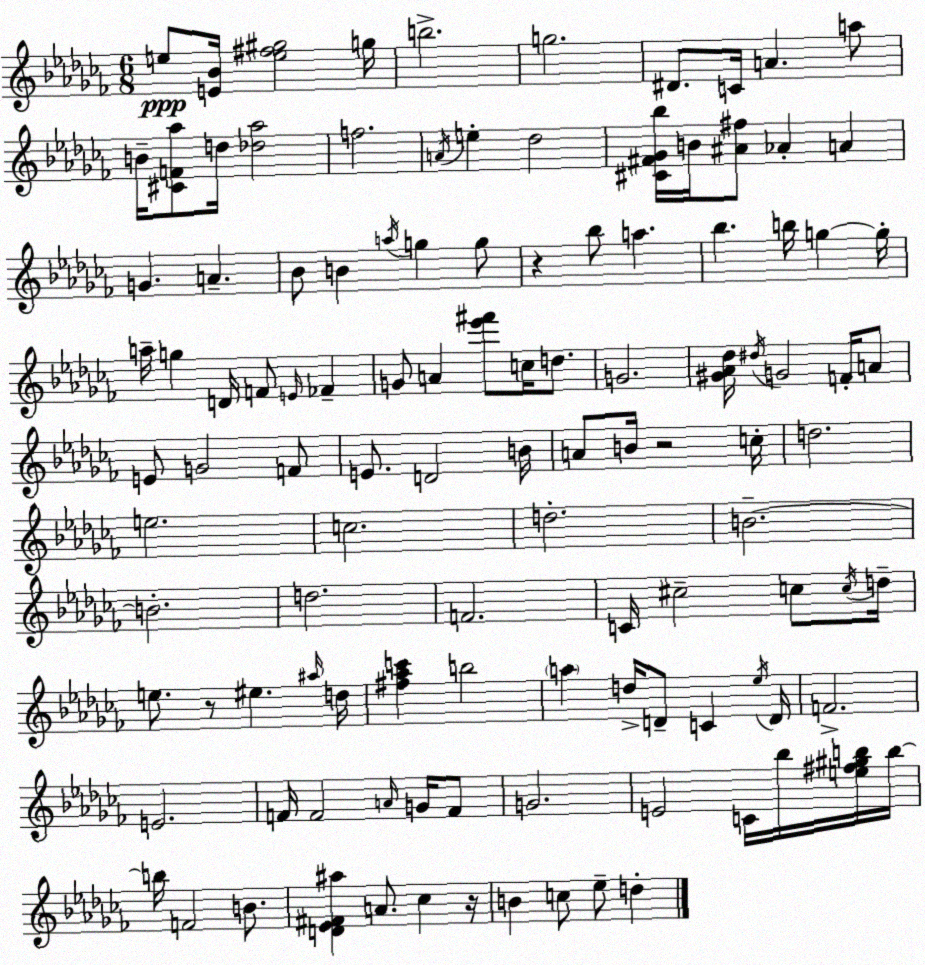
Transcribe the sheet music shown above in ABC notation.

X:1
T:
M:6/8
L:1/8
K:Abm
!ppp!=e [=EB]/2 [=e^f^g]4 =g/2 | !accent!=b6 | =g6 | ^D3/2 =C/2 =A3 =a |
!tenuto!=B/2 [^C=Fa] =d/2 [_da]4 | =f6 | {/=A/2} .=e2 d4 | [^C^FGb]/2 =B/2 [^A^f] ._A2 =A2 |
=G3 !tenuto!=A3 | B =B2 {/=a/2} =g2 =g | z2 b =a3 | b3 =b/2 =g2- .=g/2 |
!tenuto!=a/2 =g2 =D/2 =F {=E/2} !tenuto!_F2 | =G =A2 [e'^f'] =c/2 =d3/2 | =G6 | [^GAd]/2 {/^d/2} =G4 .=F/2 =A |
=E =G4 =F | =E3/2 =D4 =B/2 | =A =B/2 z4 .=c/2 | =d6 |
=e6 | =c6 | .=d6 | !tenuto!=B6- |
.=B6 | =d6 | =F6 | =C/2 !tenuto!^c4 =c {/=c/2} !tenuto!=d/2 |
=e3/2 z ^e3 {^a/2} =d/2 | [^fa=c']2 =b4 | =a2 !accent!=d/2 !tenuto!=D =C2 {/e/2} =D/2 | !accent!=F6 |
=E6 | =F/2 =F4 {=A/2} =G/2 =F | =G6 | =E4 =C/2 b/2 [=e^f^g=b]/2 =b/2- |
=b/2 =F4 =B3/2 | [=DE^F^a]2 =A3/2 c2 z/2 | =B2 =c !tenuto!e .=d2 |]